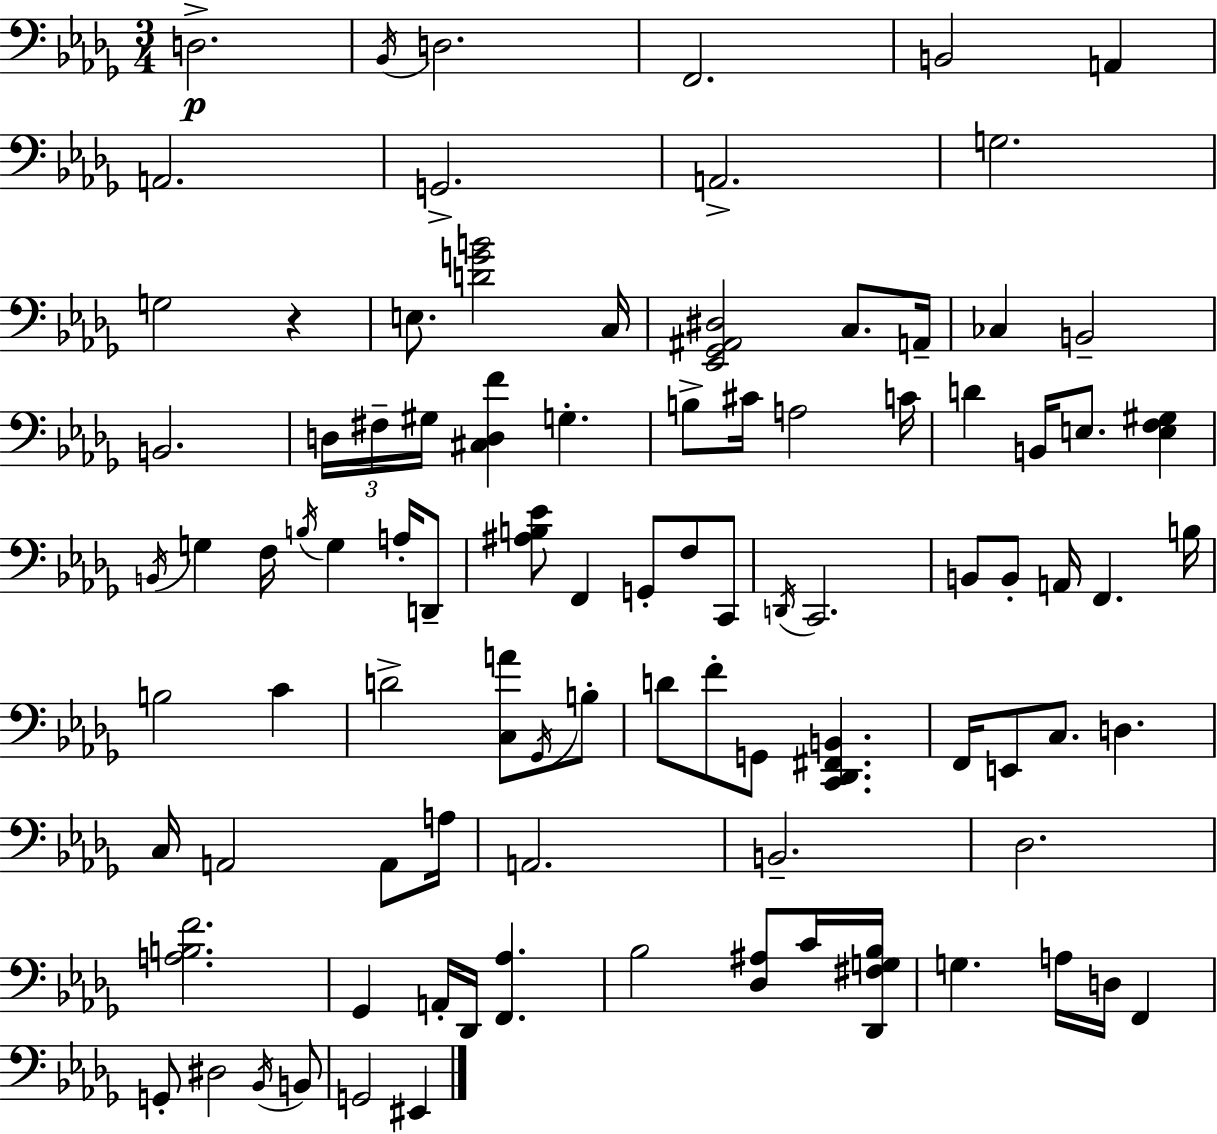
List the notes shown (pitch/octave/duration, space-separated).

D3/h. {Bb2/s} D3/h. F2/h. B2/h A2/q A2/h. G2/h. A2/h. G3/h. G3/h R/q E3/e. [D4,G4,B4]/h C3/s [Eb2,Gb2,A#2,D#3]/h C3/e. A2/s Cb3/q B2/h B2/h. 3(D3/s F#3/s G#3/s) [C#3,D3,F4]/q G3/q. B3/e C#4/s A3/h C4/s D4/q B2/s E3/e. [E3,F3,G#3]/q {B2/s} G3/q F3/s {B3/s} G3/q A3/s D2/e [A#3,B3,Eb4]/e F2/q G2/e F3/e C2/e {D2/s} C2/h. B2/e B2/e A2/s F2/q. B3/s B3/h C4/q D4/h [C3,A4]/e {Gb2/s} B3/e D4/e F4/e G2/e [C2,Db2,F#2,B2]/q. F2/s E2/e C3/e. D3/q. C3/s A2/h A2/e A3/s A2/h. B2/h. Db3/h. [A3,B3,F4]/h. Gb2/q A2/s Db2/s [F2,Ab3]/q. Bb3/h [Db3,A#3]/e C4/s [Db2,F#3,G3,Bb3]/s G3/q. A3/s D3/s F2/q G2/e D#3/h {Bb2/s} B2/e G2/h E#2/q